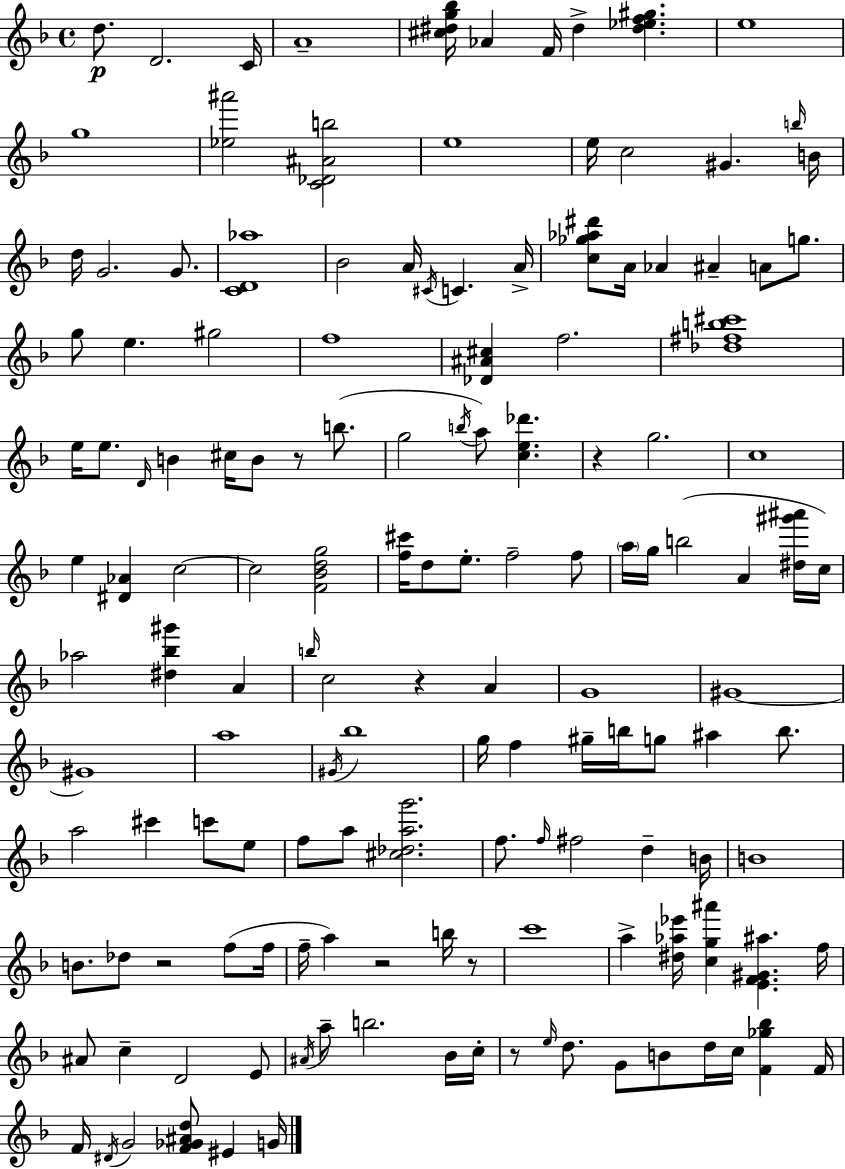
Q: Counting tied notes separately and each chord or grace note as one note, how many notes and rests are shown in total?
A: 145